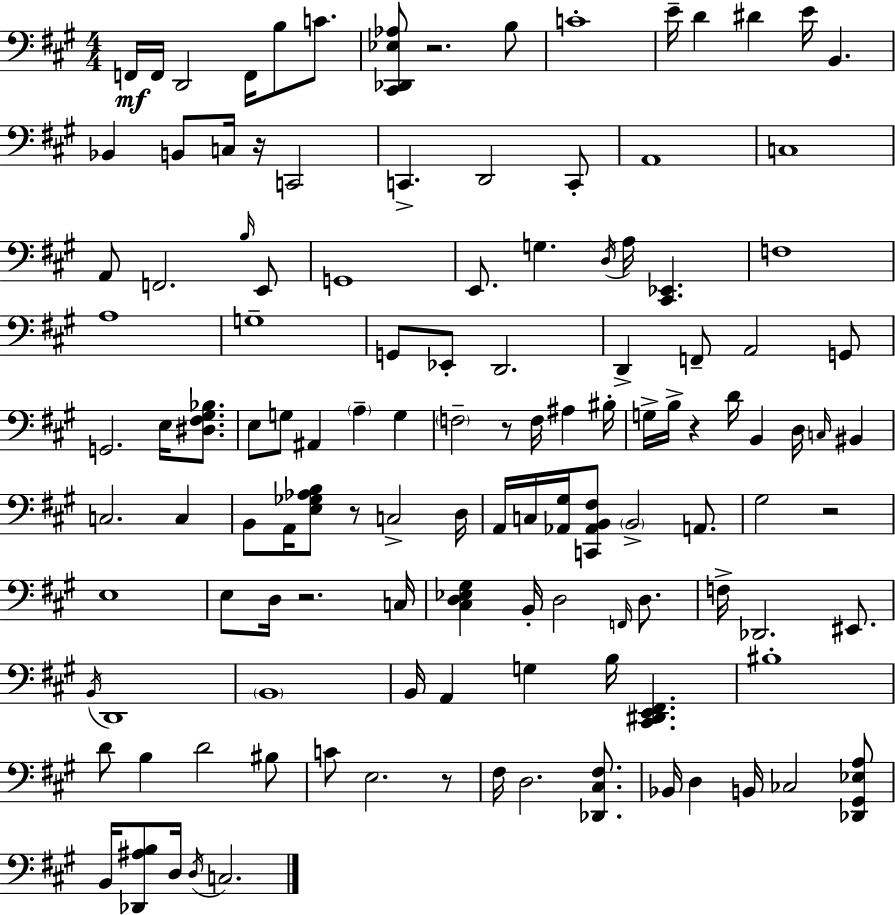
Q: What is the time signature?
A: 4/4